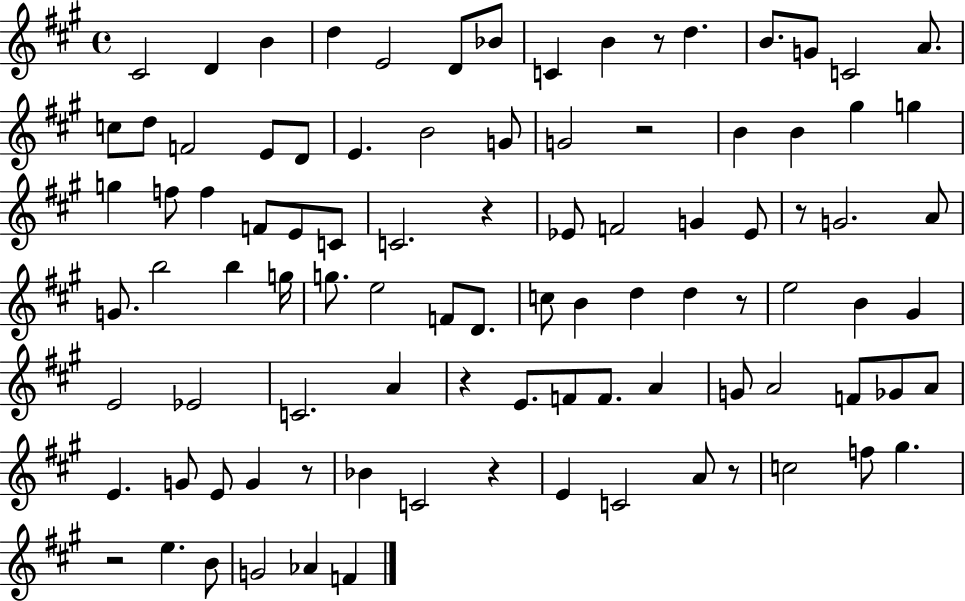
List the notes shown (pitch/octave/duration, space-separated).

C#4/h D4/q B4/q D5/q E4/h D4/e Bb4/e C4/q B4/q R/e D5/q. B4/e. G4/e C4/h A4/e. C5/e D5/e F4/h E4/e D4/e E4/q. B4/h G4/e G4/h R/h B4/q B4/q G#5/q G5/q G5/q F5/e F5/q F4/e E4/e C4/e C4/h. R/q Eb4/e F4/h G4/q Eb4/e R/e G4/h. A4/e G4/e. B5/h B5/q G5/s G5/e. E5/h F4/e D4/e. C5/e B4/q D5/q D5/q R/e E5/h B4/q G#4/q E4/h Eb4/h C4/h. A4/q R/q E4/e. F4/e F4/e. A4/q G4/e A4/h F4/e Gb4/e A4/e E4/q. G4/e E4/e G4/q R/e Bb4/q C4/h R/q E4/q C4/h A4/e R/e C5/h F5/e G#5/q. R/h E5/q. B4/e G4/h Ab4/q F4/q